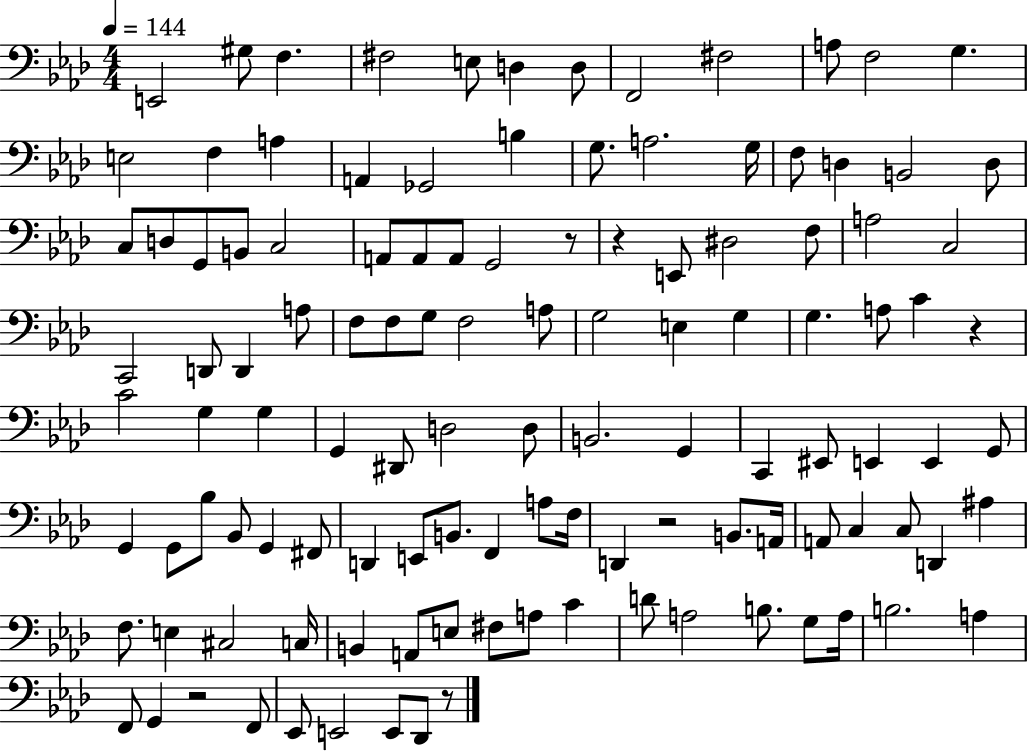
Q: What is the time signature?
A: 4/4